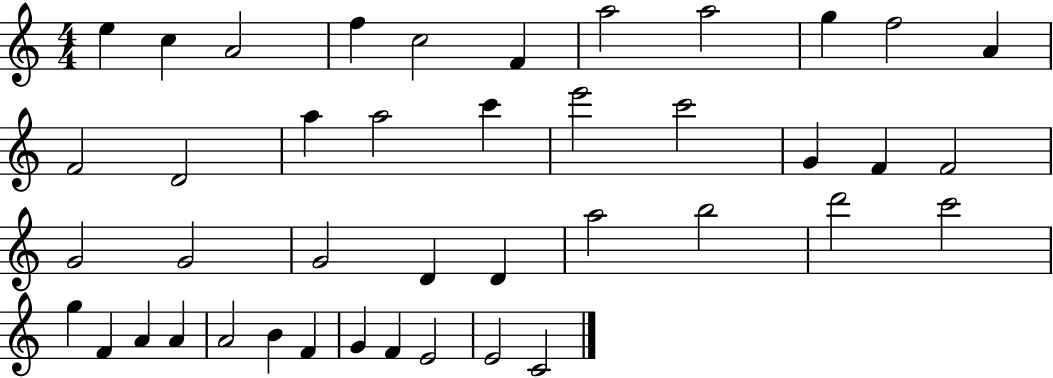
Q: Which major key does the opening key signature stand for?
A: C major